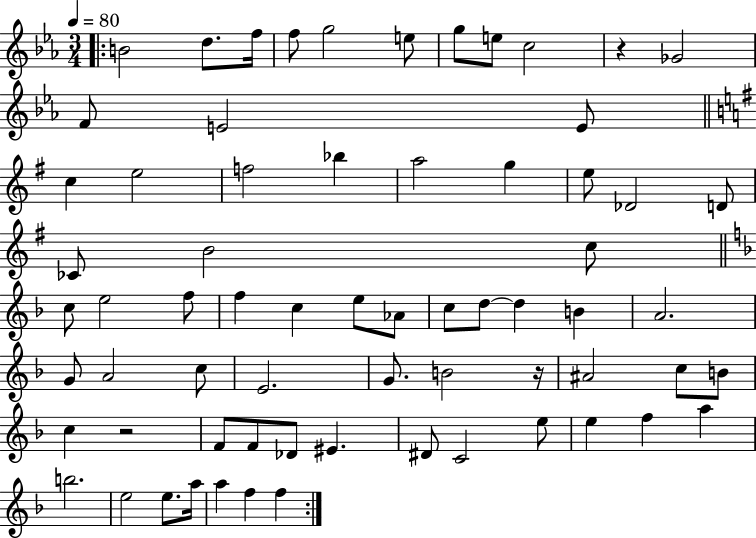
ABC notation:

X:1
T:
M:3/4
L:1/8
Q:1/4=80
K:Eb
|: =B4 d3/2 f/2 | f g4 =e | g =e c4 | z2 _G4 |
F =E4 =E ||
K:G
c2 e4 | =f4 _b2 | a4 g2 | e _D4 =D |
_C B4 =c ||
K:F
c e4 f | f2 c2 e _A | c d- d2 =B2 | A6 |
G A4 c | E6 | G3/2 =B4 z/2 | ^A4 c =B |
c2 z4 | F F _D ^E3 | ^D C4 e | e2 f2 a2 |
=b6 | e4 e3/2 a/2 | a2 f2 f2 :|